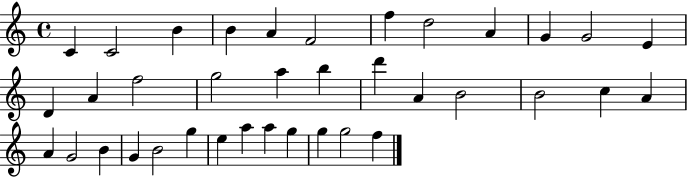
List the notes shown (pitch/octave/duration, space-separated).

C4/q C4/h B4/q B4/q A4/q F4/h F5/q D5/h A4/q G4/q G4/h E4/q D4/q A4/q F5/h G5/h A5/q B5/q D6/q A4/q B4/h B4/h C5/q A4/q A4/q G4/h B4/q G4/q B4/h G5/q E5/q A5/q A5/q G5/q G5/q G5/h F5/q